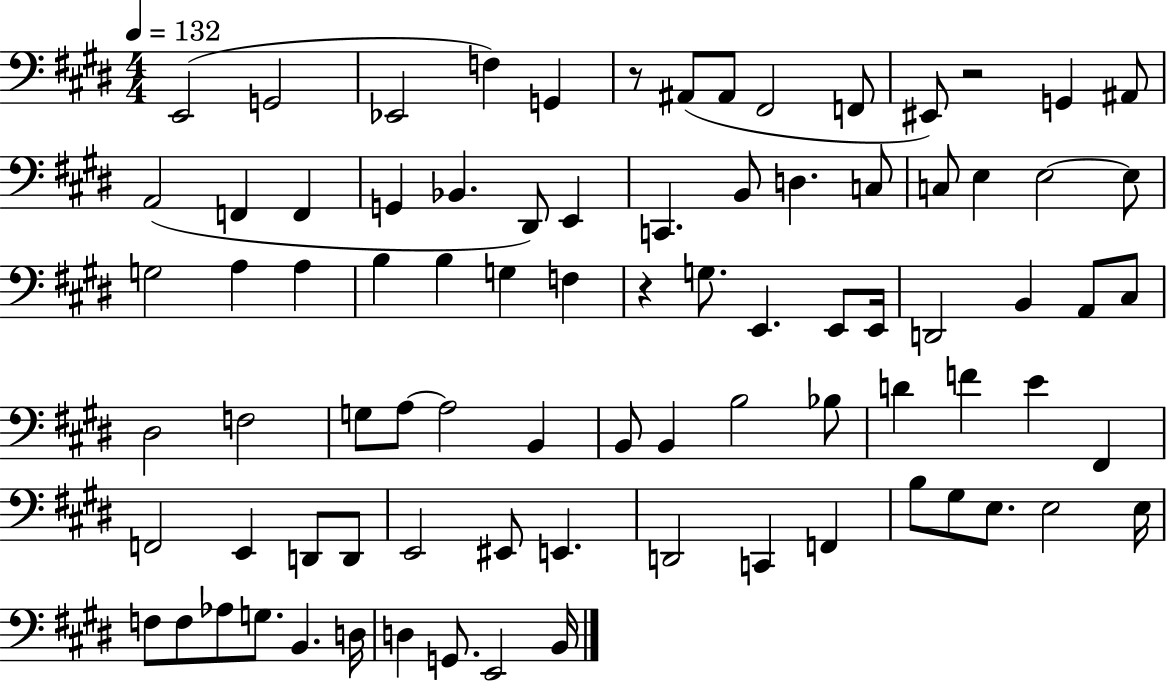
{
  \clef bass
  \numericTimeSignature
  \time 4/4
  \key e \major
  \tempo 4 = 132
  e,2( g,2 | ees,2 f4) g,4 | r8 ais,8( ais,8 fis,2 f,8 | eis,8) r2 g,4 ais,8 | \break a,2( f,4 f,4 | g,4 bes,4. dis,8) e,4 | c,4. b,8 d4. c8 | c8 e4 e2~ e8 | \break g2 a4 a4 | b4 b4 g4 f4 | r4 g8. e,4. e,8 e,16 | d,2 b,4 a,8 cis8 | \break dis2 f2 | g8 a8~ a2 b,4 | b,8 b,4 b2 bes8 | d'4 f'4 e'4 fis,4 | \break f,2 e,4 d,8 d,8 | e,2 eis,8 e,4. | d,2 c,4 f,4 | b8 gis8 e8. e2 e16 | \break f8 f8 aes8 g8. b,4. d16 | d4 g,8. e,2 b,16 | \bar "|."
}